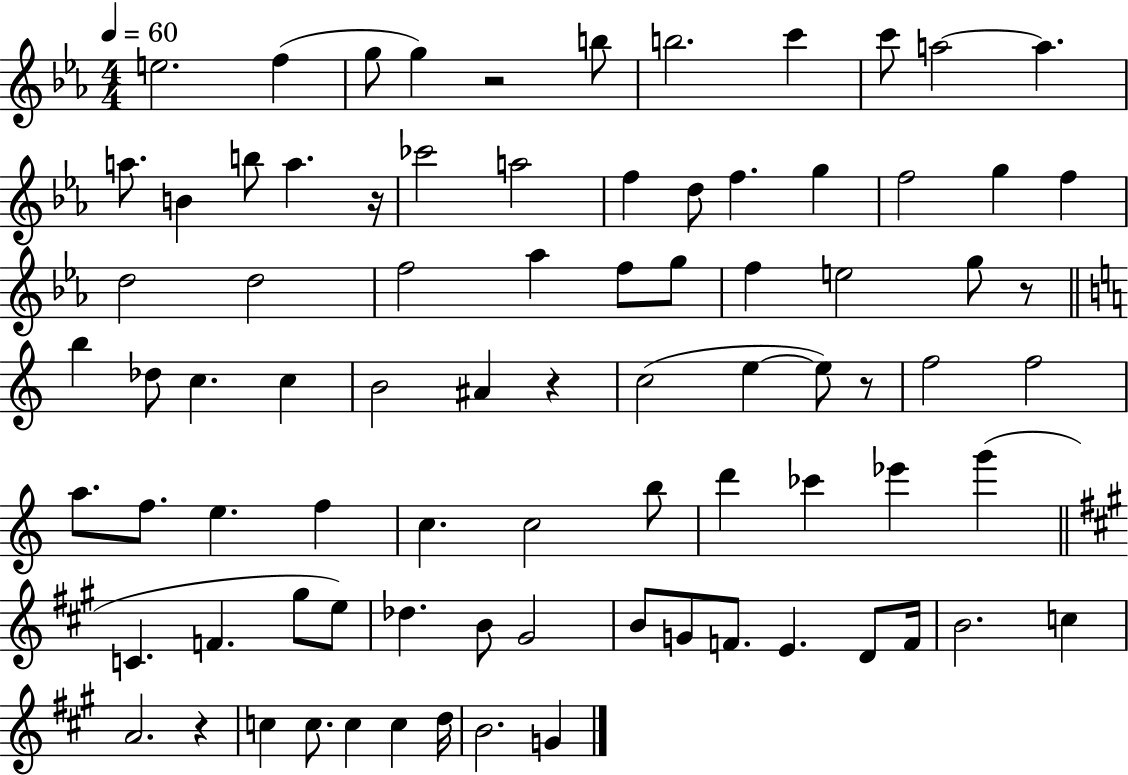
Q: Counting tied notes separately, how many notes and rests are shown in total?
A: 83